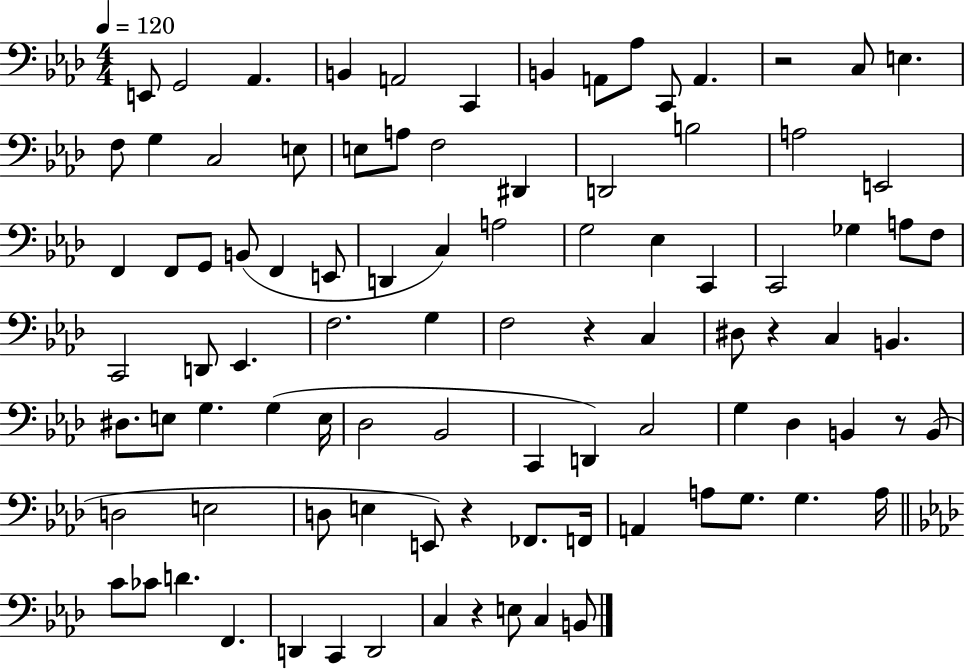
{
  \clef bass
  \numericTimeSignature
  \time 4/4
  \key aes \major
  \tempo 4 = 120
  e,8 g,2 aes,4. | b,4 a,2 c,4 | b,4 a,8 aes8 c,8 a,4. | r2 c8 e4. | \break f8 g4 c2 e8 | e8 a8 f2 dis,4 | d,2 b2 | a2 e,2 | \break f,4 f,8 g,8 b,8( f,4 e,8 | d,4 c4) a2 | g2 ees4 c,4 | c,2 ges4 a8 f8 | \break c,2 d,8 ees,4. | f2. g4 | f2 r4 c4 | dis8 r4 c4 b,4. | \break dis8. e8 g4. g4( e16 | des2 bes,2 | c,4 d,4) c2 | g4 des4 b,4 r8 b,8( | \break d2 e2 | d8 e4 e,8) r4 fes,8. f,16 | a,4 a8 g8. g4. a16 | \bar "||" \break \key f \minor c'8 ces'8 d'4. f,4. | d,4 c,4 d,2 | c4 r4 e8 c4 b,8 | \bar "|."
}